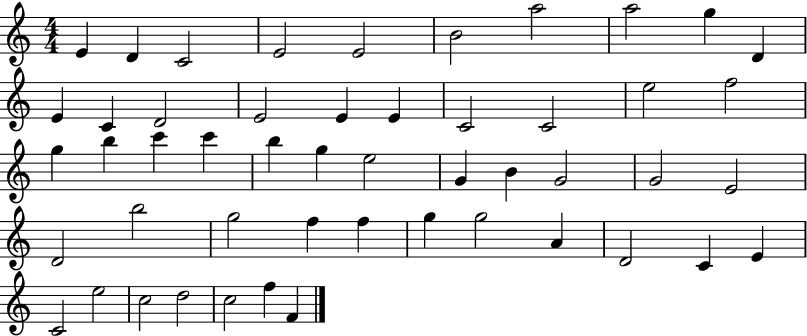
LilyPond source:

{
  \clef treble
  \numericTimeSignature
  \time 4/4
  \key c \major
  e'4 d'4 c'2 | e'2 e'2 | b'2 a''2 | a''2 g''4 d'4 | \break e'4 c'4 d'2 | e'2 e'4 e'4 | c'2 c'2 | e''2 f''2 | \break g''4 b''4 c'''4 c'''4 | b''4 g''4 e''2 | g'4 b'4 g'2 | g'2 e'2 | \break d'2 b''2 | g''2 f''4 f''4 | g''4 g''2 a'4 | d'2 c'4 e'4 | \break c'2 e''2 | c''2 d''2 | c''2 f''4 f'4 | \bar "|."
}